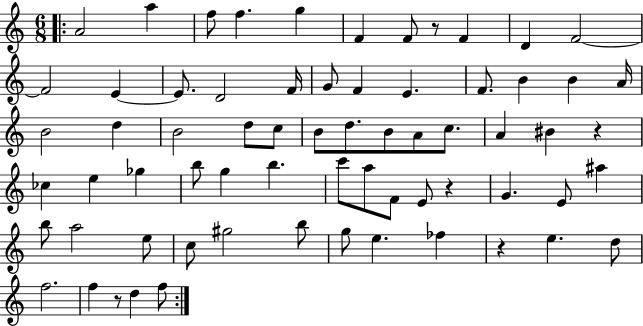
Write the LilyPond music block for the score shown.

{
  \clef treble
  \numericTimeSignature
  \time 6/8
  \key c \major
  \repeat volta 2 { \bar ".|:" a'2 a''4 | f''8 f''4. g''4 | f'4 f'8 r8 f'4 | d'4 f'2~ | \break f'2 e'4~ | e'8. d'2 f'16 | g'8 f'4 e'4. | f'8. b'4 b'4 a'16 | \break b'2 d''4 | b'2 d''8 c''8 | b'8 d''8. b'8 a'8 c''8. | a'4 bis'4 r4 | \break ces''4 e''4 ges''4 | b''8 g''4 b''4. | c'''8 a''8 f'8 e'8 r4 | g'4. e'8 ais''4 | \break b''8 a''2 e''8 | c''8 gis''2 b''8 | g''8 e''4. fes''4 | r4 e''4. d''8 | \break f''2. | f''4 r8 d''4 f''8 | }
}